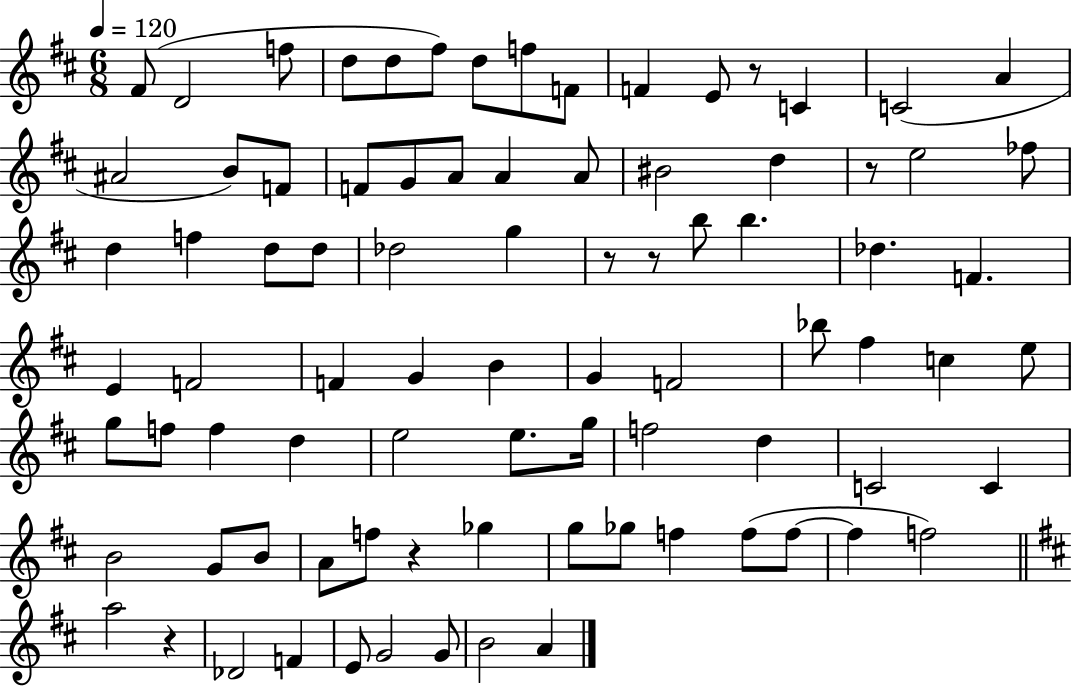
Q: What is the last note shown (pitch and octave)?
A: A4